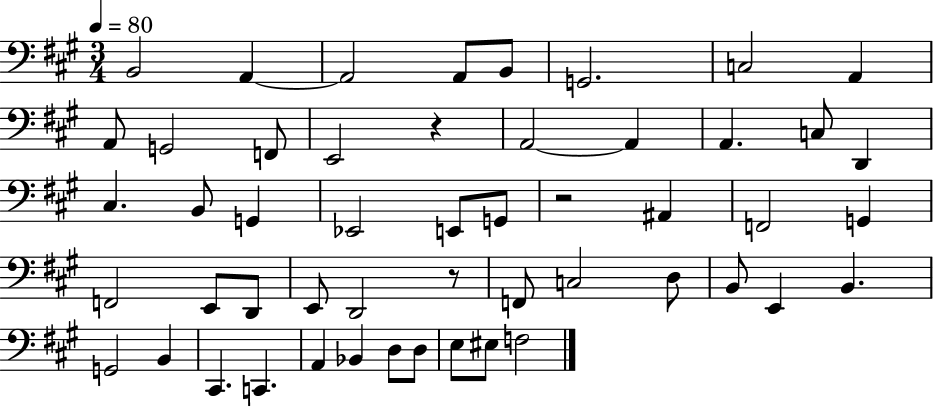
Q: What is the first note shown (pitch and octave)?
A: B2